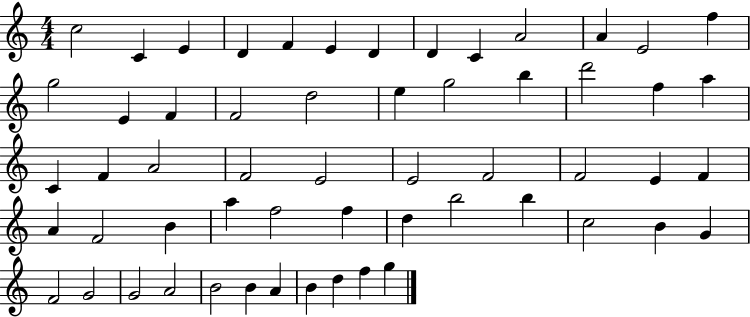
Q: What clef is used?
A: treble